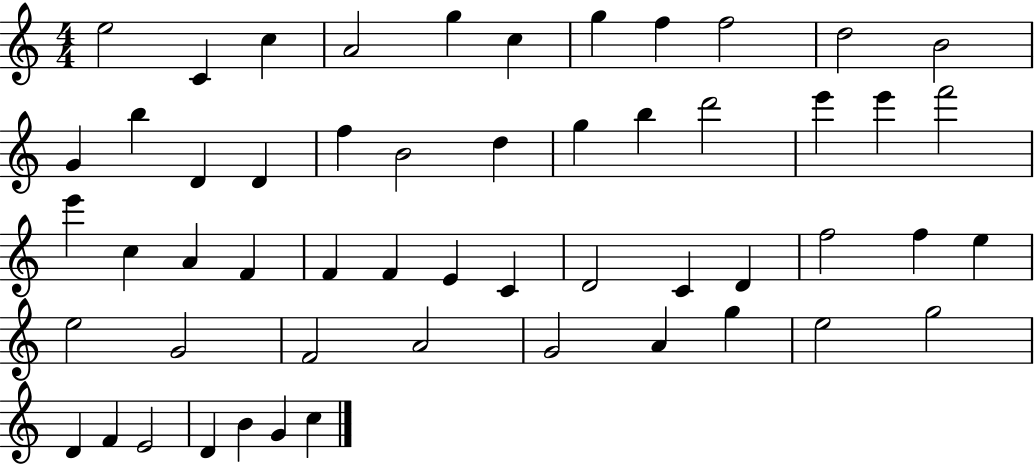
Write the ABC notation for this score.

X:1
T:
M:4/4
L:1/8
K:C
e4 C2 c2 | A4 g2 c2 | g2 f2 f4 | d4 B4 |
G2 b2 D2 D2 | f2 B4 d2 | g2 b2 d'4 | e'2 e'2 f'4 |
e'2 c2 A2 F2 | F2 F2 E2 C2 | D4 C2 D2 | f4 f2 e2 |
e4 G4 | F4 A4 | G4 A2 g2 | e4 g4 |
D2 F2 E4 | D2 B2 G2 c2 |]